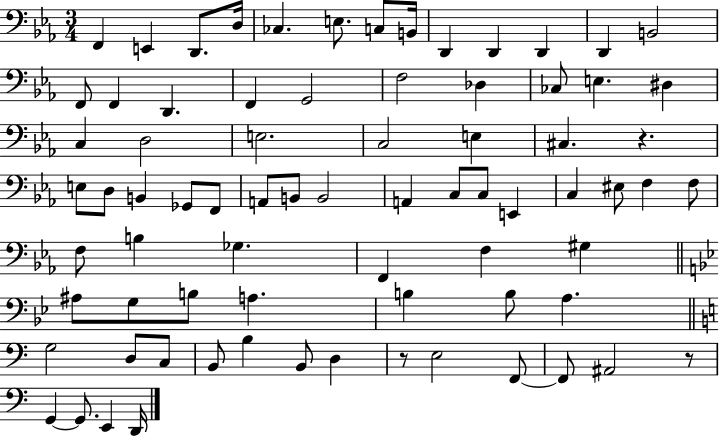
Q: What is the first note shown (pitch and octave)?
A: F2